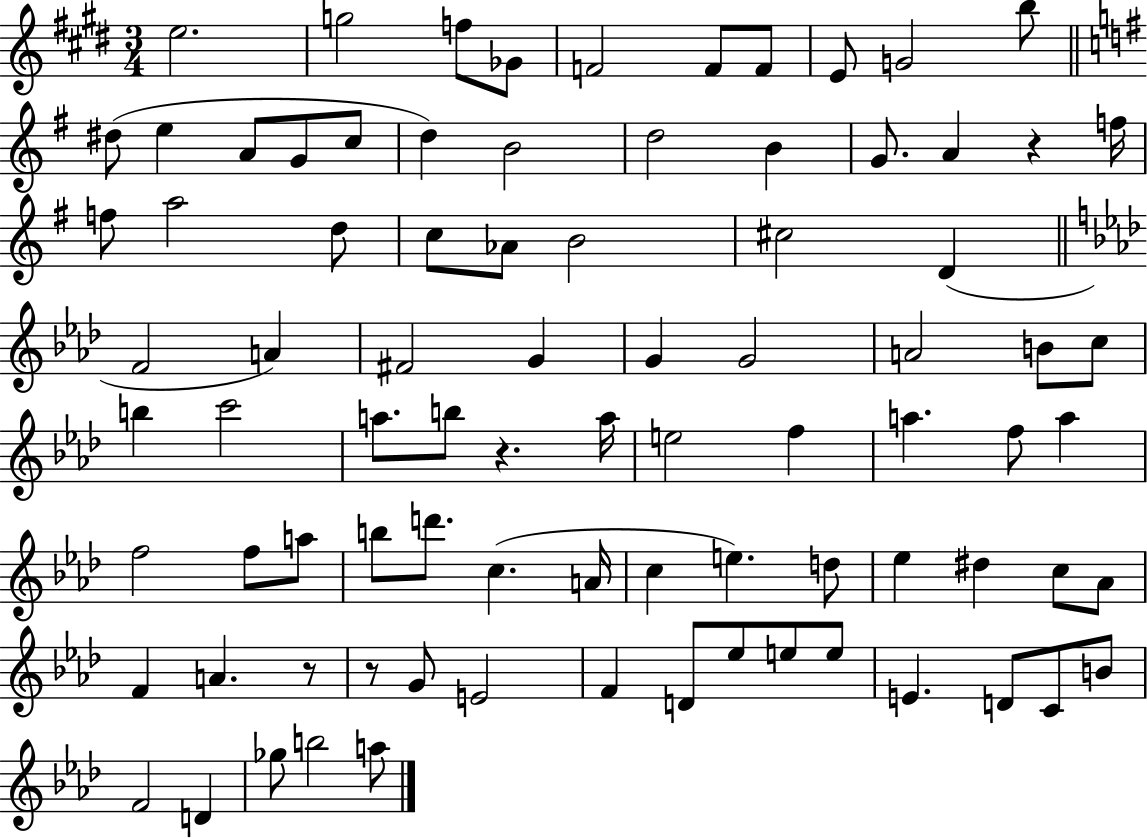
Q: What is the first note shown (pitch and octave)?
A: E5